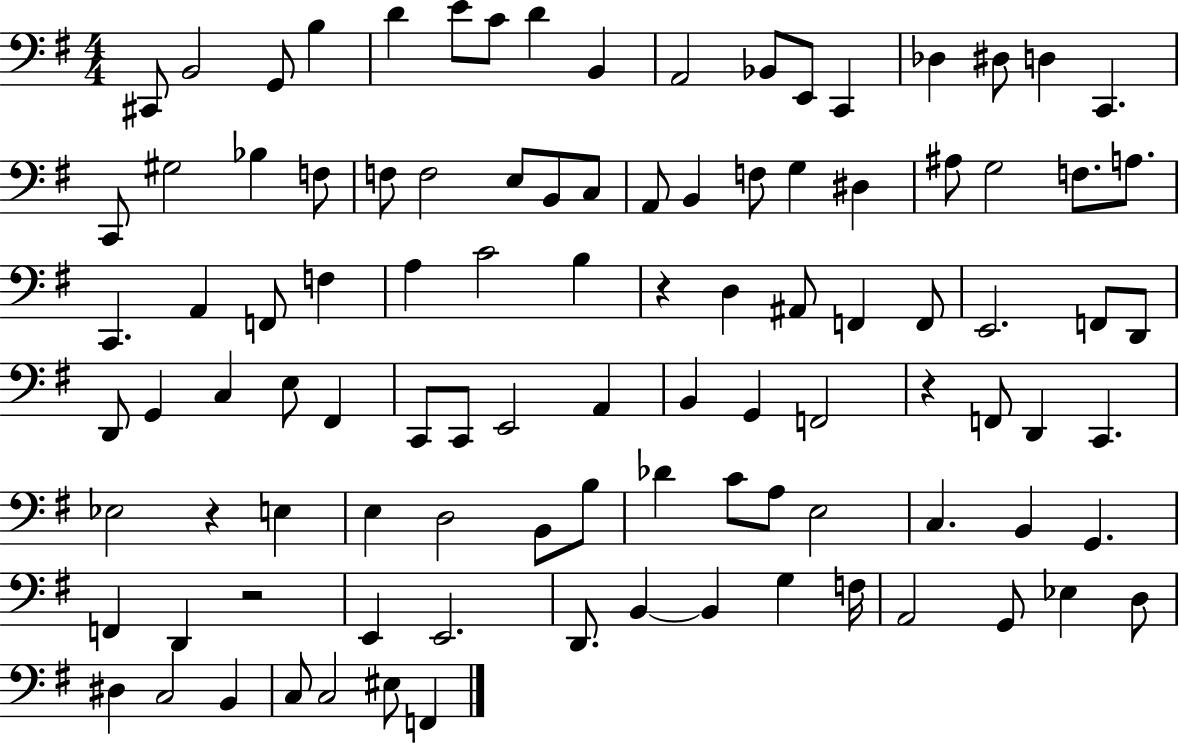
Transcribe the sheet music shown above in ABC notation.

X:1
T:
M:4/4
L:1/8
K:G clef=bass
^C,, B,,4 G,, B,2 | D2 E C D2 B,,2 | A,,4 _B,, E,, C,,2 | _D,2 ^D, =D,2 C,,3 |
C,, ^G,4 _B,2 =F, | =F, =F,4 E, B,, C, | A,, B,,2 =F, G,2 ^D,2 | ^A, G,4 =F,3/2 =A,3/2 |
C,,3 A,,2 =F,, =F,2 | A,2 C4 B,2 | z2 D,2 ^A,, =F,,2 =F,, | E,,6 =F,, D,, |
D,, G,,2 C,2 E, F,,2 | C,, C,, E,,4 A,,2 | B,,2 G,,2 =F,,4 | z2 =F,, D,,2 C,,3 |
_E,4 z2 =E,2 | E,2 D,4 B,, B, | _D2 C A, E,4 | C,3 B,,2 G,,3 |
=F,,2 D,,2 z4 | E,,2 E,,6 | D,,3/2 B,,2- B,,2 G,2 =F,/2 | A,,4 G,, _E,2 D, |
^D,2 C,4 B,,2 | C, C,4 ^E, =F,,2 |]